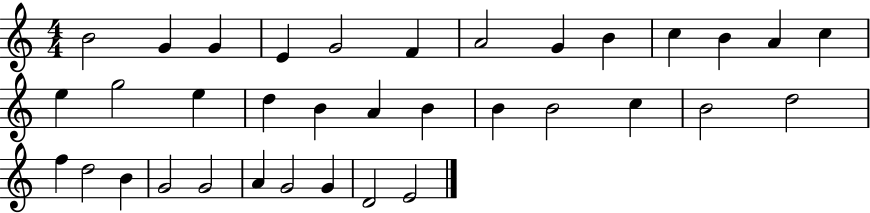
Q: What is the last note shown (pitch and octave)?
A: E4